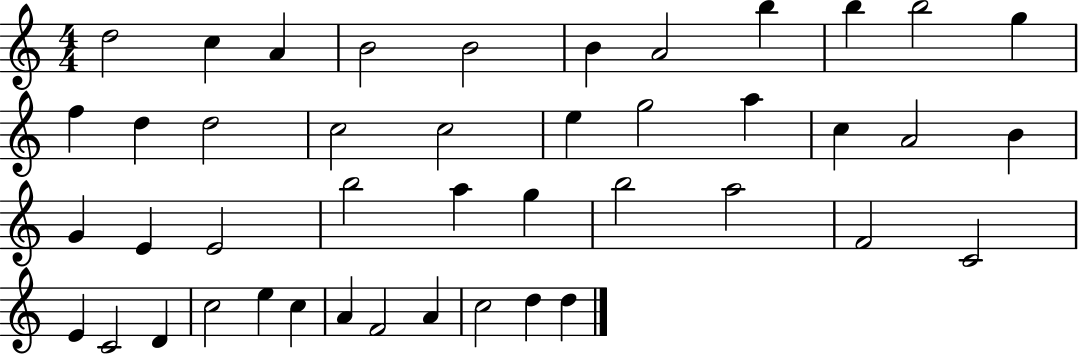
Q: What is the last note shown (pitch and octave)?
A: D5